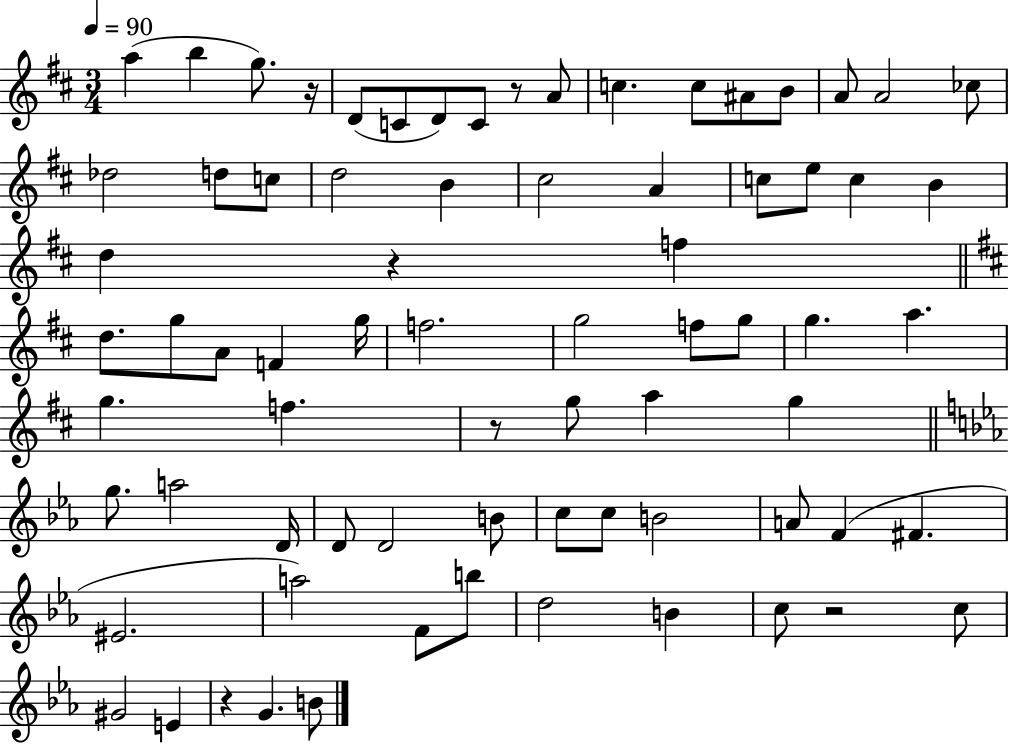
{
  \clef treble
  \numericTimeSignature
  \time 3/4
  \key d \major
  \tempo 4 = 90
  a''4( b''4 g''8.) r16 | d'8( c'8 d'8) c'8 r8 a'8 | c''4. c''8 ais'8 b'8 | a'8 a'2 ces''8 | \break des''2 d''8 c''8 | d''2 b'4 | cis''2 a'4 | c''8 e''8 c''4 b'4 | \break d''4 r4 f''4 | \bar "||" \break \key d \major d''8. g''8 a'8 f'4 g''16 | f''2. | g''2 f''8 g''8 | g''4. a''4. | \break g''4. f''4. | r8 g''8 a''4 g''4 | \bar "||" \break \key ees \major g''8. a''2 d'16 | d'8 d'2 b'8 | c''8 c''8 b'2 | a'8 f'4( fis'4. | \break eis'2. | a''2) f'8 b''8 | d''2 b'4 | c''8 r2 c''8 | \break gis'2 e'4 | r4 g'4. b'8 | \bar "|."
}